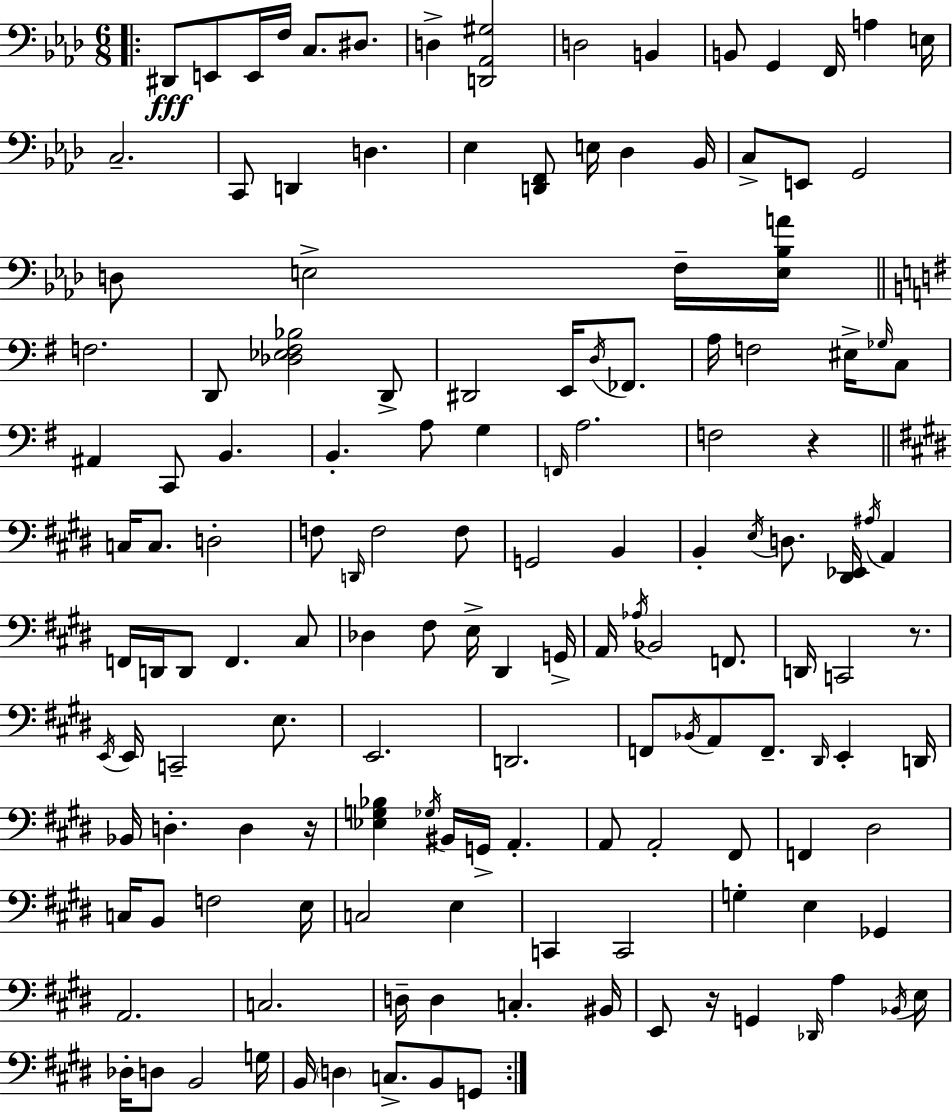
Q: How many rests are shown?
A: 4